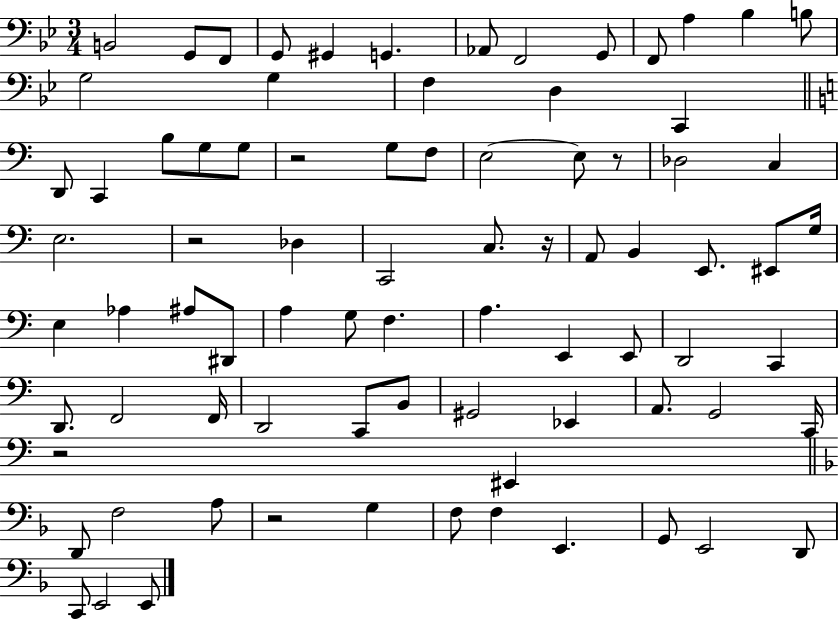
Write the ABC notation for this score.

X:1
T:
M:3/4
L:1/8
K:Bb clef=bass
=B,,4 G,, F,, | G,, ^G,,2 =G,,3 | _A,, F,,4 G,, | F,, A,2 B,2 =B, |
G,4 G,2 | F,2 D,2 C,,2 ||
K:C clef=bass
D,, C,,2 B, G, G, | z4 G, F, | E,4- E, z | _D,4 C,2 |
E,6 | z4 _D,2 | C,,4 C,3/2 z/2 | A,, B,,2 E,,3/2 ^E,, G,/2 |
E,2 _A,2 ^A, ^D,, | A,2 G, F,3 | A,3 E,,2 E,, | D,,4 C,,2 |
D,,3/2 F,,4 F,,/2 | D,,4 C,, B,, | ^G,,4 _E,,2 | A,,3/2 G,,4 C,,/2 |
z4 ^E,,2 ||
K:F clef=bass
D,, F,4 A, | z4 G,2 | F, F,2 E,,3 | G,, E,,4 D,, |
C,, E,,4 E,, |]